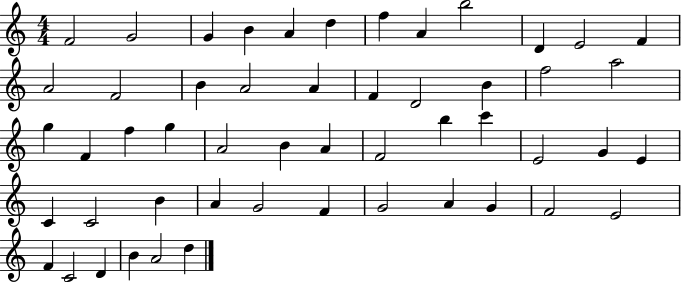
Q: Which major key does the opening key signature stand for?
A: C major